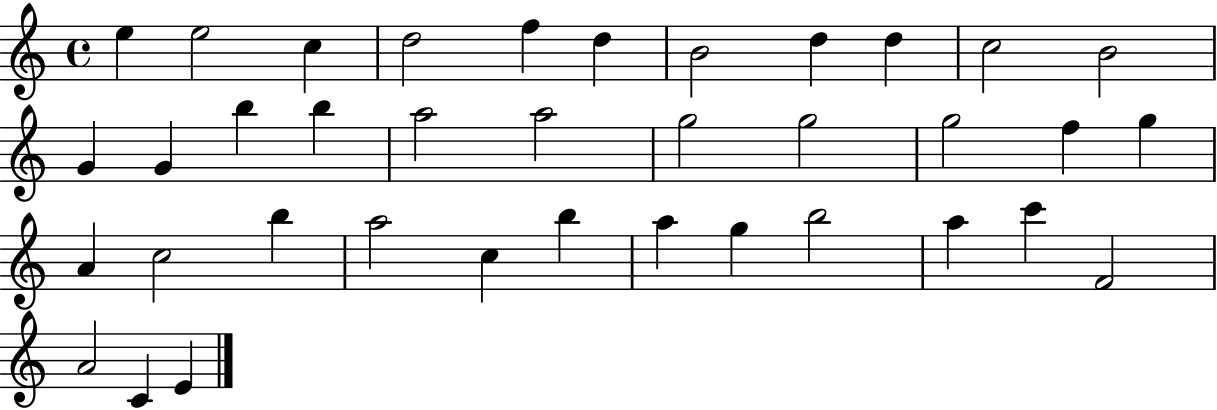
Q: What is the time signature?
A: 4/4